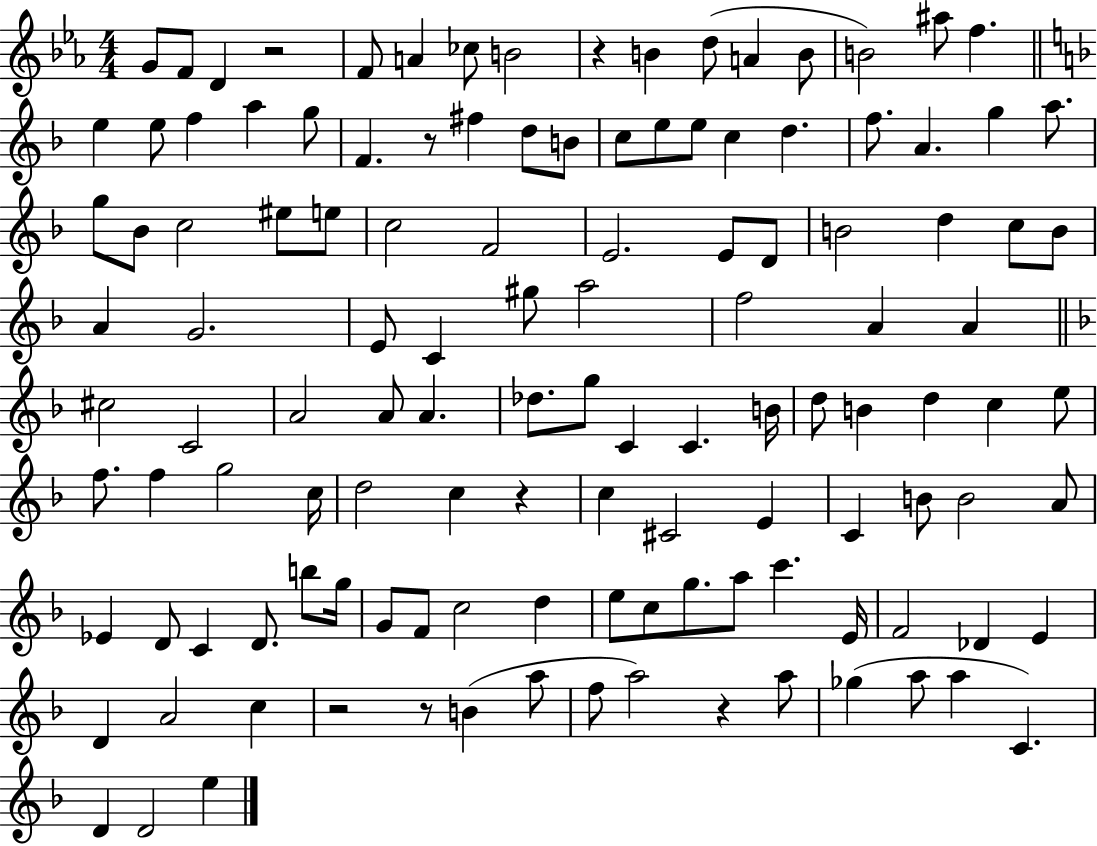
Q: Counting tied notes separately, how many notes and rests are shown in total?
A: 124